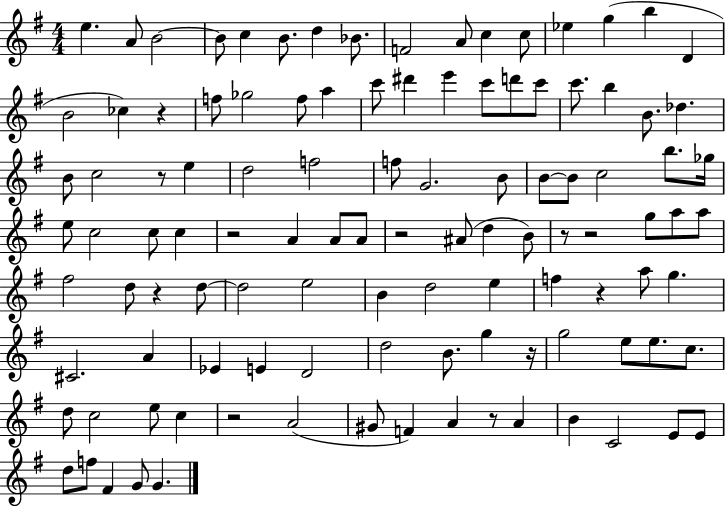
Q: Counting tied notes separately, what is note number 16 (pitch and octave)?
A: D4